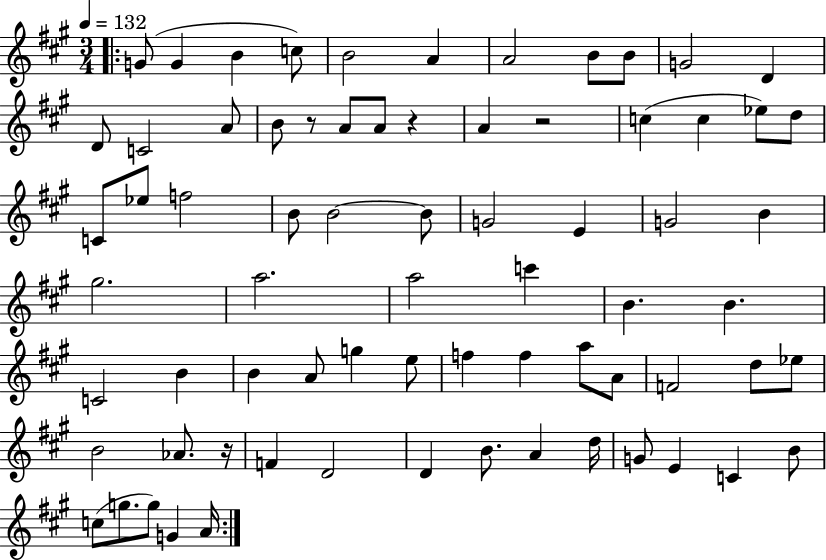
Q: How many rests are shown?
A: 4